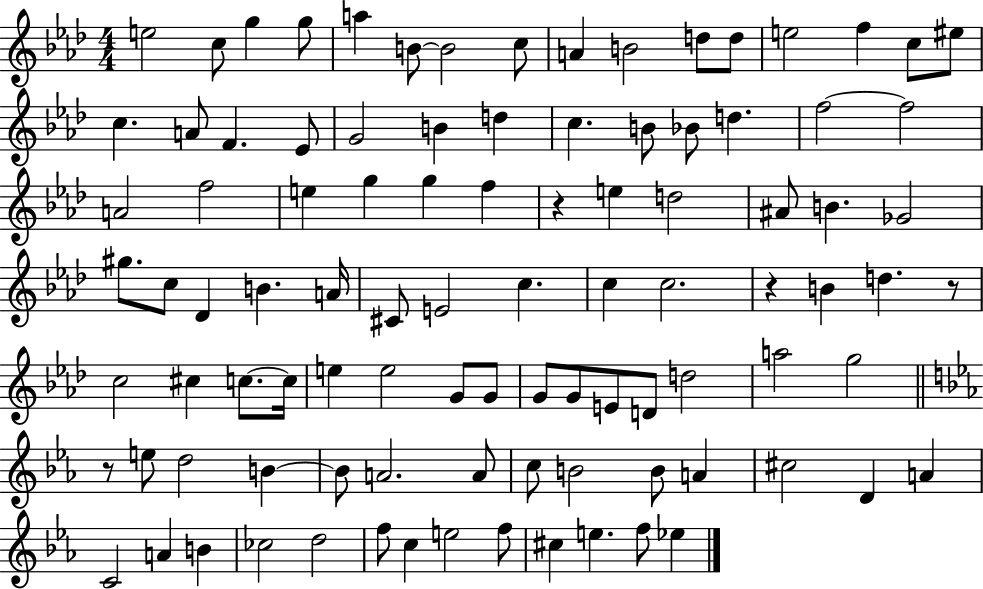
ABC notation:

X:1
T:
M:4/4
L:1/8
K:Ab
=e4 c g2 g | =a2 =B- =B4 c | =A2 =B4 =d =d | =e4 f2 c ^e |
c3 =A F3 E | G4 =B2 =d2 | c3 =B _B =d3 | f4- f4 |
=A4 f4 | =e2 g2 g2 f2 | z2 =e2 =d4 | ^A =B3 _G4 |
^g3/2 c D2 =B3 =A/2 | ^C =E4 =c3 | c2 c6 | z2 =B2 =d3 z |
c4 ^c2 =c3/2- =c/2 | =e2 =e4 G G | G G =E =D =d4 | =a4 g4 ||
K:Eb
z =e d4 =B2- | =B =A6 =A | c =B4 =B =A2 | ^c4 D2 =A2 |
C4 =A2 =B2 | _c4 d4 | f c2 =e4 f | ^c2 =e3 f _e2 |]